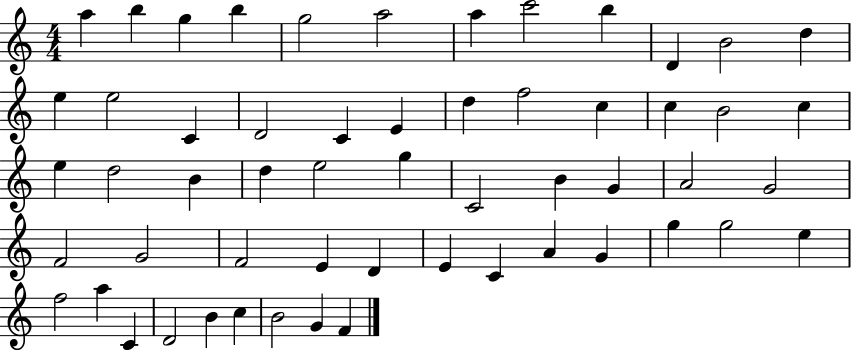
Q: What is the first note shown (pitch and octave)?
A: A5